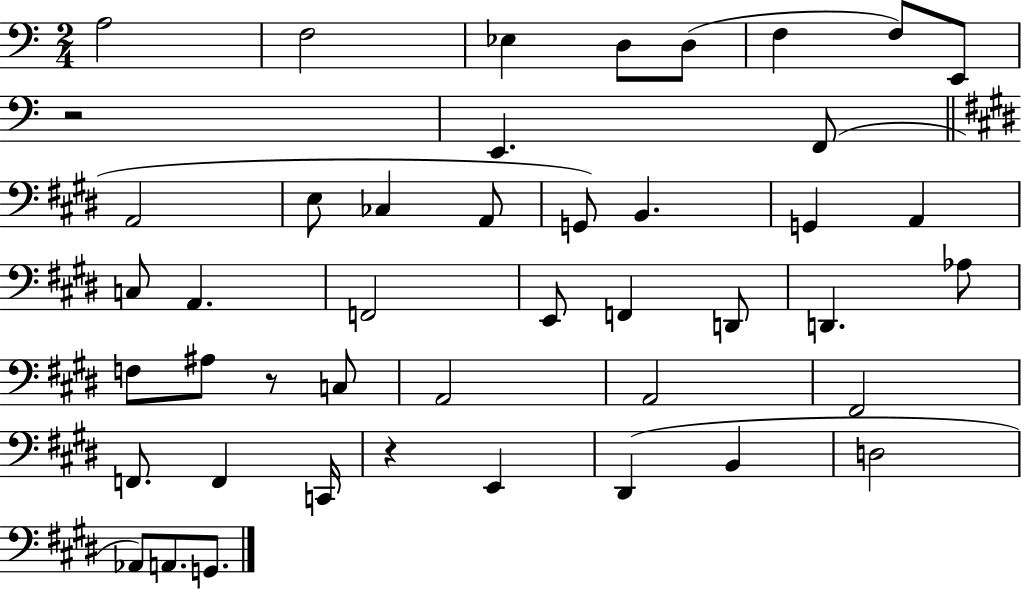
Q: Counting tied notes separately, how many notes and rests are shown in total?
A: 45